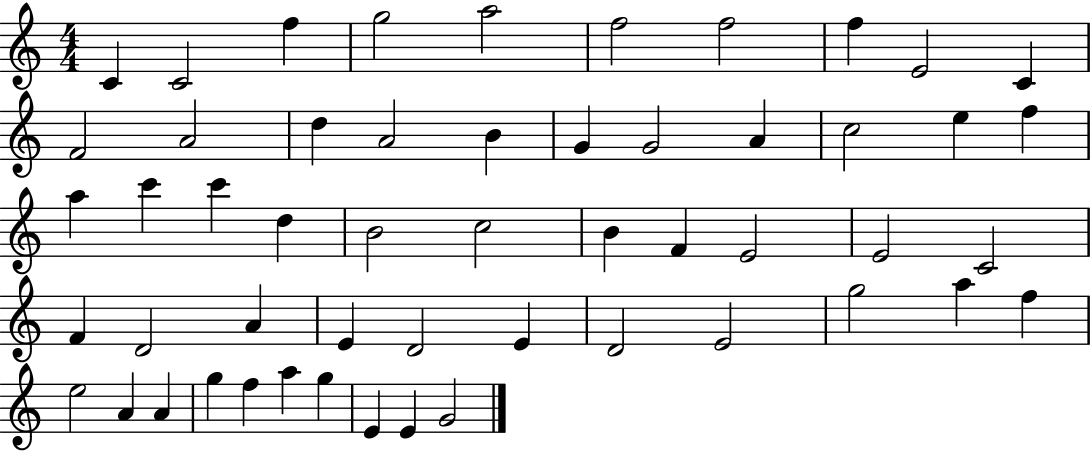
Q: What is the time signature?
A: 4/4